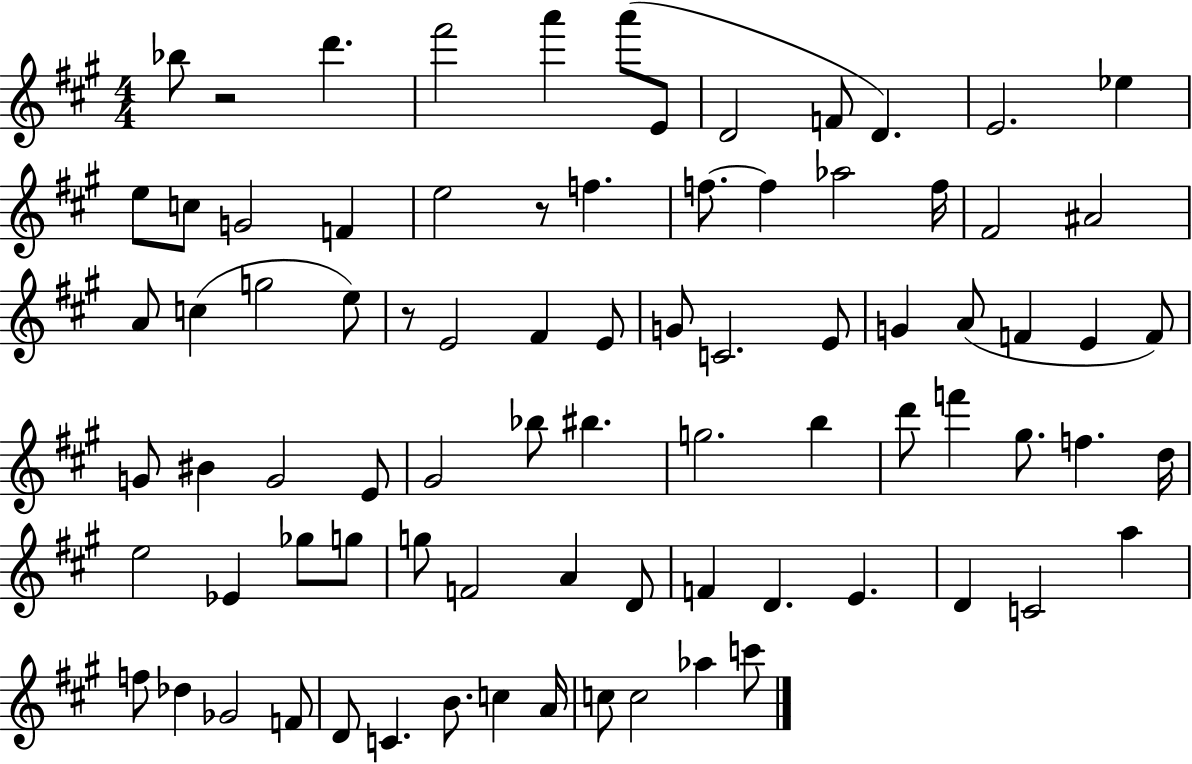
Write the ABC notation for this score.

X:1
T:
M:4/4
L:1/8
K:A
_b z4 d'3 | f'4 a'2 (a' E | D4 =F D3) | E6 _e2 |
e =c =G4 =F2 | e4 z =f3 | =f3/2- =f2 _a4 =f/2 | F4 ^A4 |
A (=c2 =g4 e) | z E4 F2 E | =G =C6 E | =G2 (A =F2 E2 =F) |
=G ^B2 =G4 E | G4 _b ^b3 | =g6 b2 | d' =f'2 g3/2 =f3 d/2 |
e4 _E2 _g =g | =g =F4 A2 D | =F2 D3 E3 | D2 =C4 a2 |
=f _d2 _G4 =F | D =C3 B3/2 =c2 A/2 | =c =c4 _a2 =c' |]